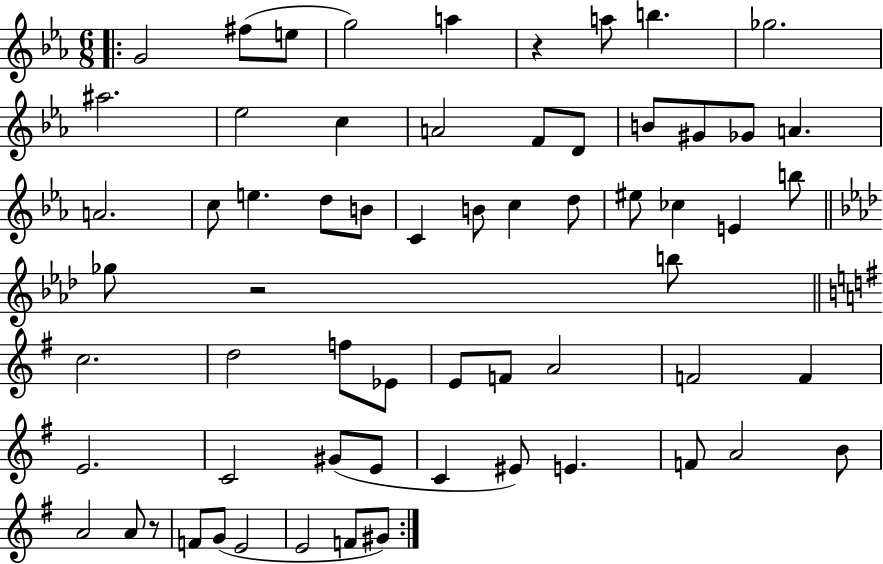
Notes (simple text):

G4/h F#5/e E5/e G5/h A5/q R/q A5/e B5/q. Gb5/h. A#5/h. Eb5/h C5/q A4/h F4/e D4/e B4/e G#4/e Gb4/e A4/q. A4/h. C5/e E5/q. D5/e B4/e C4/q B4/e C5/q D5/e E#5/e Cb5/q E4/q B5/e Gb5/e R/h B5/e C5/h. D5/h F5/e Eb4/e E4/e F4/e A4/h F4/h F4/q E4/h. C4/h G#4/e E4/e C4/q E#4/e E4/q. F4/e A4/h B4/e A4/h A4/e R/e F4/e G4/e E4/h E4/h F4/e G#4/e